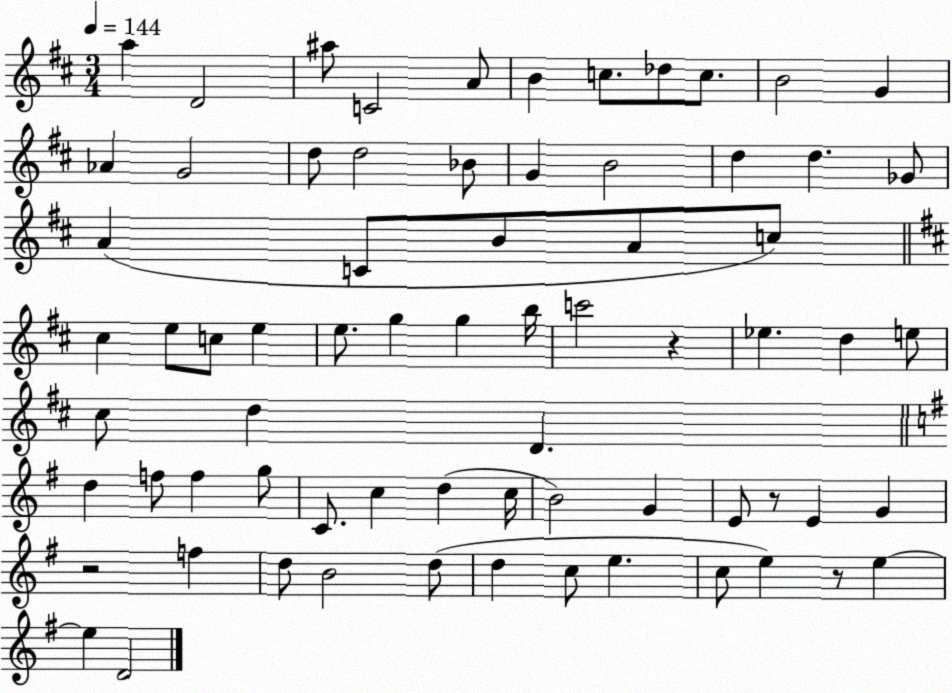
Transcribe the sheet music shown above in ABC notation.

X:1
T:
M:3/4
L:1/8
Q:1/4=144
K:D
a2 D4 | ^a =C4 =A | B2 =c3/2 _d =c3/2 | B4 G2 |
_A2 G4 | d d4 _B | G2 B4 | d2 d3 _G |
(A2 =C B A =c) ||
K:Bm
c2 e =c e2 | e3/2 g2 g2 b/2 | =c'4 z2 | _e3 d2 =e |
c d2 D3 ||
K:Em
d2 =f =f2 g | C3/2 c2 (d2 c/2 | B4) G2 | E z E2 G2 |
z4 =f2 | d B4 (d | d2 c e3 | c e2) z e2- |
e2 D4 |]